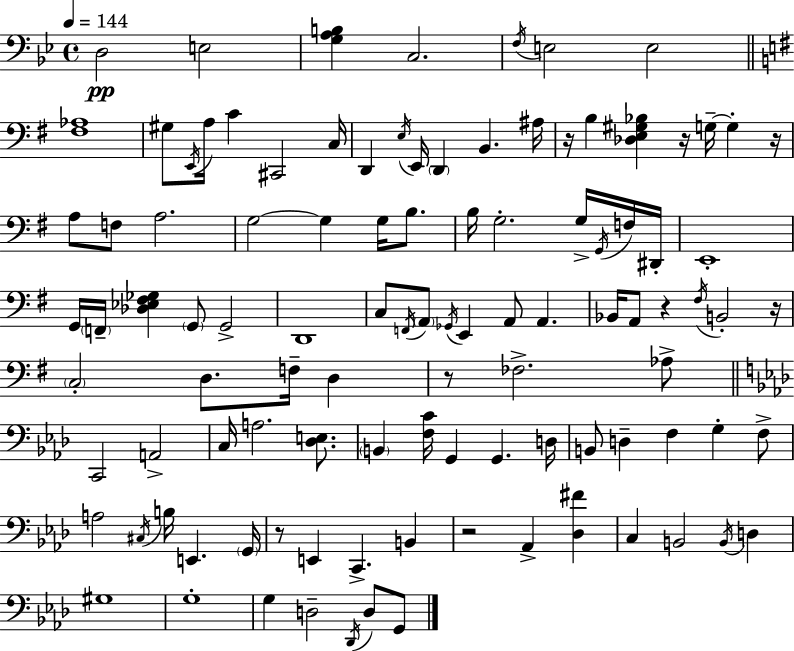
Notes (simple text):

D3/h E3/h [G3,A3,B3]/q C3/h. {F3/s} E3/h E3/h [F#3,Ab3]/w G#3/e {E2/s} A3/s C4/q C#2/h C3/s D2/q {E3/s} E2/s D2/q B2/q. A#3/s R/s B3/q [Db3,E3,G#3,Bb3]/q R/s G3/s G3/q R/s A3/e F3/e A3/h. G3/h G3/q G3/s B3/e. B3/s G3/h. G3/s {G2/s} F3/s D#2/s E2/w G2/s F2/s [Db3,Eb3,F#3,Gb3]/q G2/e G2/h D2/w C3/e {F2/s} A2/e {Gb2/s} E2/q A2/e A2/q. Bb2/s A2/e R/q {F#3/s} B2/h R/s C3/h D3/e. F3/s D3/q R/e Fb3/h. Ab3/e C2/h A2/h C3/s A3/h. [Db3,E3]/e. B2/q [F3,C4]/s G2/q G2/q. D3/s B2/e D3/q F3/q G3/q F3/e A3/h {C#3/s} B3/s E2/q. G2/s R/e E2/q C2/q. B2/q R/h Ab2/q [Db3,F#4]/q C3/q B2/h {B2/s} D3/q G#3/w G3/w G3/q D3/h {Db2/s} D3/e G2/e